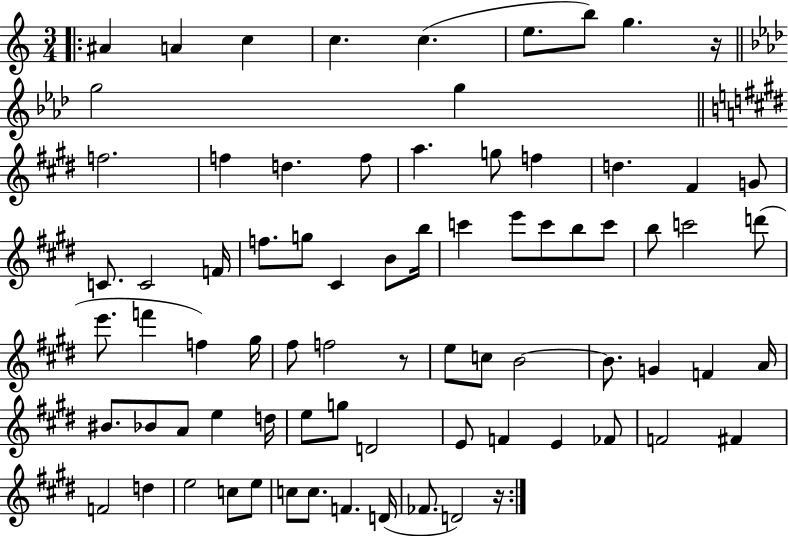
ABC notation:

X:1
T:
M:3/4
L:1/8
K:C
|: ^A2 =A2 c2 | c3 (c3 | e3/2 b) g3 z/2 ||
K:Ab
g4 g2 ||
K:E
=f6 | =f2 =d3 =f | a3 =g =f2 | =d3 F2 =G |
=C3/2 =C4 =F/2 | =f3/2 =g C2 B b/2 | =c'2 e' =c' b =c' | b =c'4 (=d' |
e'3/2 =f'2 =f2) g/2 | f =f4 z | e =c B4- | B3/2 =G2 =F2 A/2 |
^B3/2 _B A e2 =d/2 | e =g =D4 | E =F2 E2 _F | =F4 ^F2 |
=F4 =d2 | e4 =c e | =c =c3/2 =F3 (=D/2 | _F3/2 =D4) z/2 :|